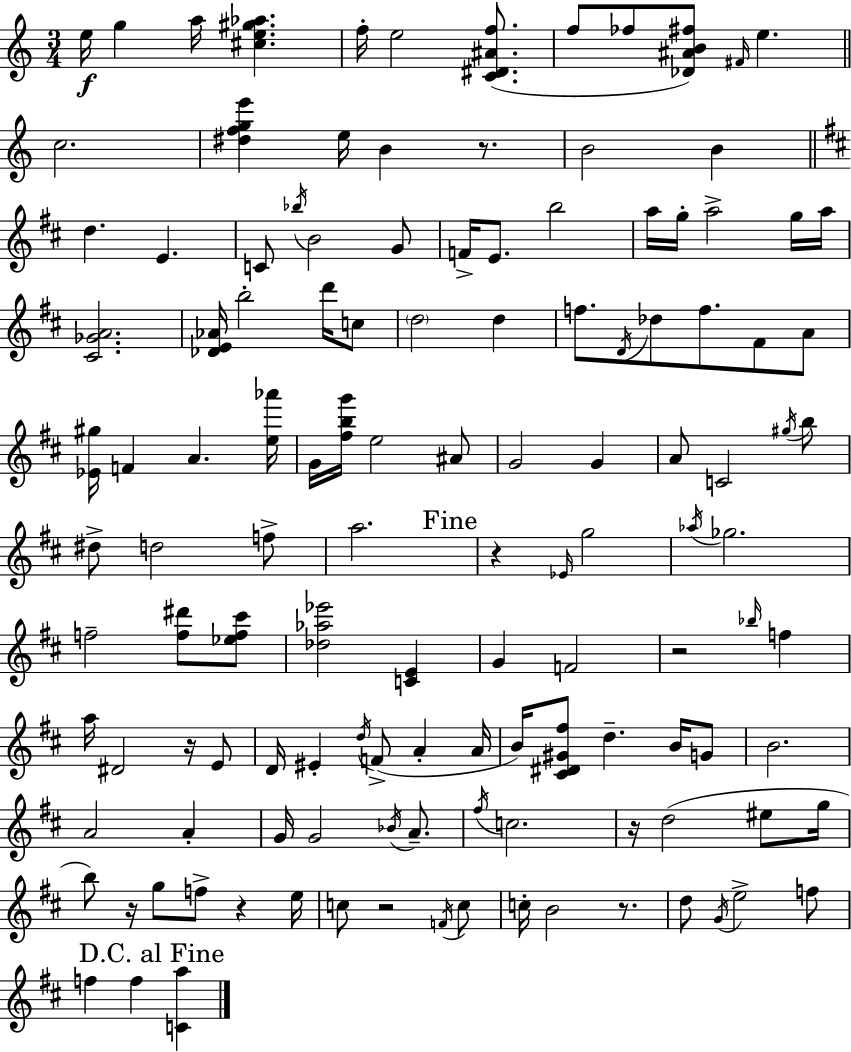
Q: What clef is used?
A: treble